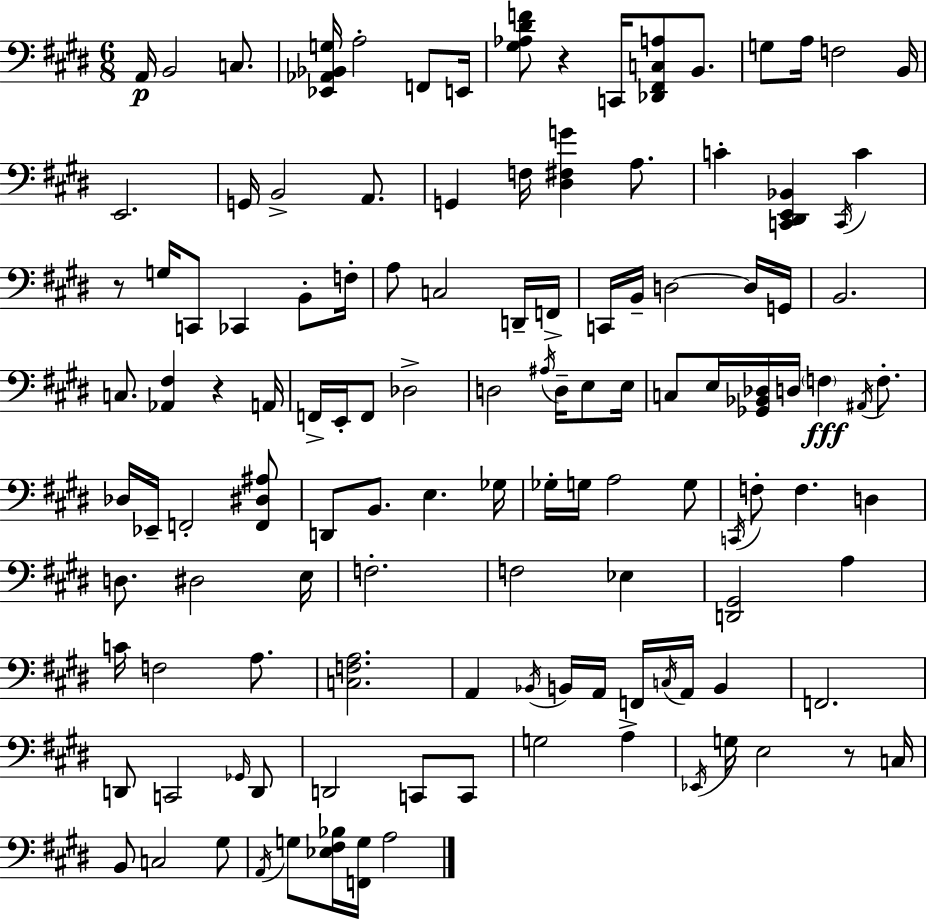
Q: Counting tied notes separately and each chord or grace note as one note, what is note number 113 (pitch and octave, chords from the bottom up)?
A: C3